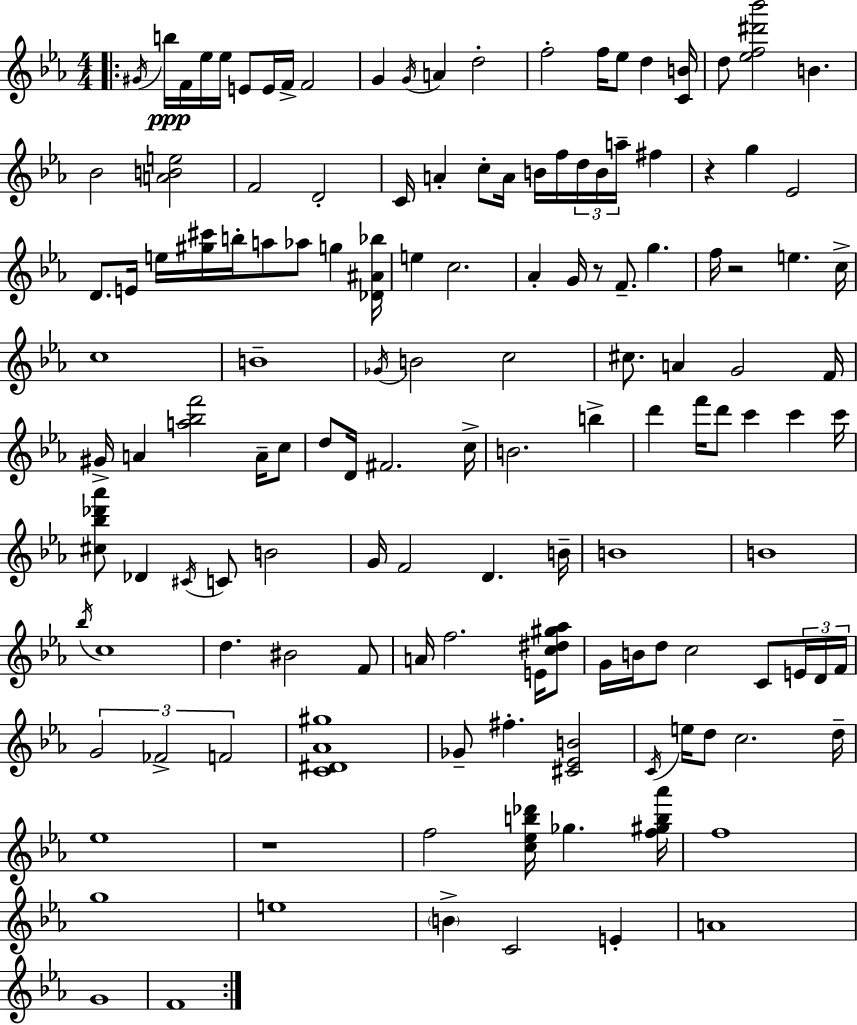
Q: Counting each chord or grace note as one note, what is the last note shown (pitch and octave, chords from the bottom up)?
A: F4